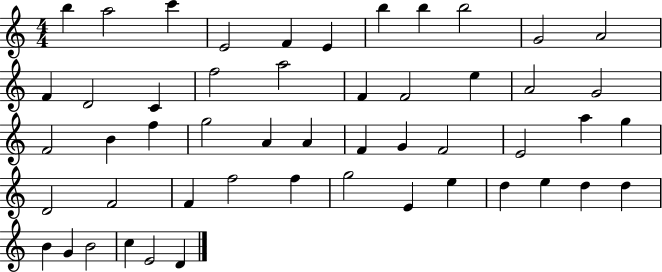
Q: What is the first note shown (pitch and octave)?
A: B5